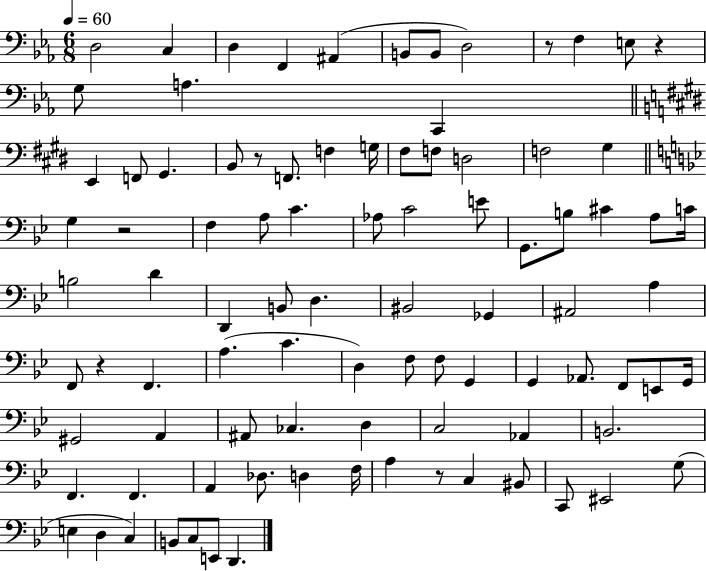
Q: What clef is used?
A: bass